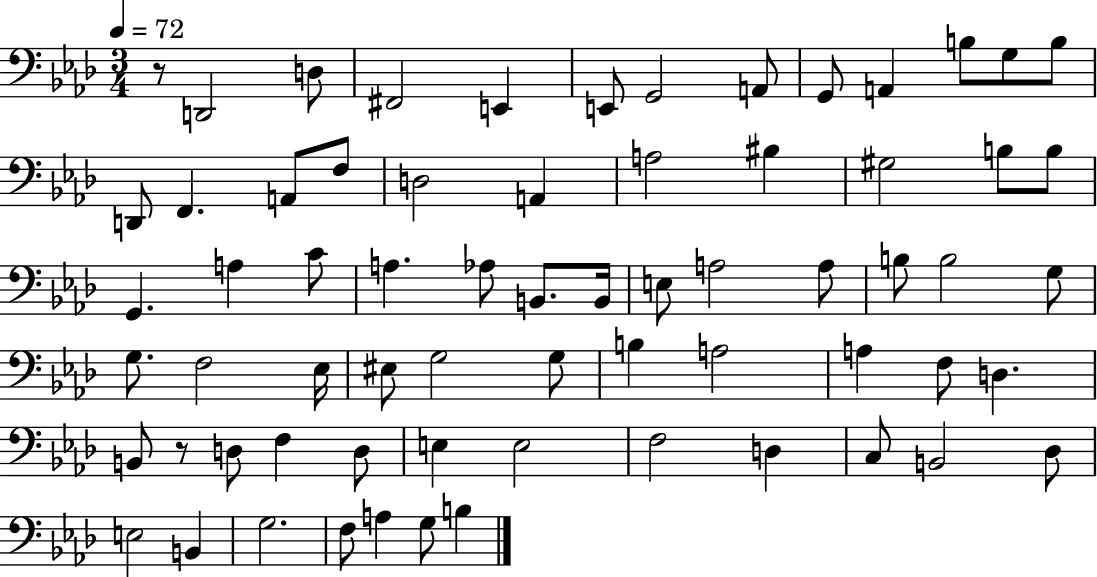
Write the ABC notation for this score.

X:1
T:
M:3/4
L:1/8
Q:1/4=72
K:Ab clef=bass
z =D,,4 =D, | ^F,,4 =E,,2 | =E,, G,,4 =A,, | G,, =A,,2 =B, G, =B, |
=D,, F,,3 =A,, F, | =D,4 =A,,2 | =A,4 ^B,2 | ^G,4 =B, =B, |
G,,3 =A,2 C | =A,3 _A, =B,,3/2 =B,,/2 | =E, =A,4 =A, | =B, =B,4 G, |
G,3/2 F,4 E,/2 | ^E, G,4 G, | =B,2 =A,4 | =A,2 F, =D,3 |
=B,, z =D, F,2 =D, | =E,2 =E,4 | F,4 =D,2 | C, =B,,4 D, |
=E,4 =B,,2 | G,6 | F, =A,2 G, =B,2 |]